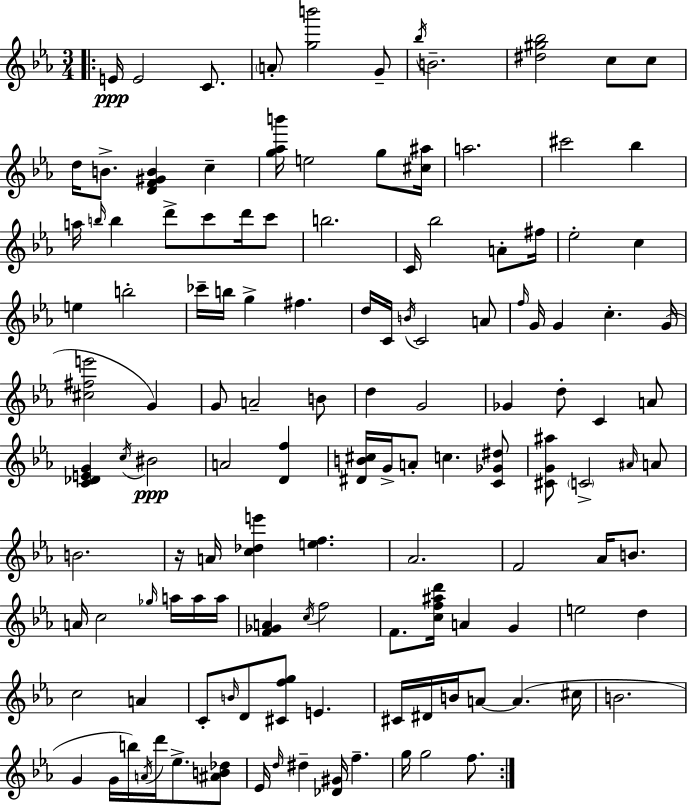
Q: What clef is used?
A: treble